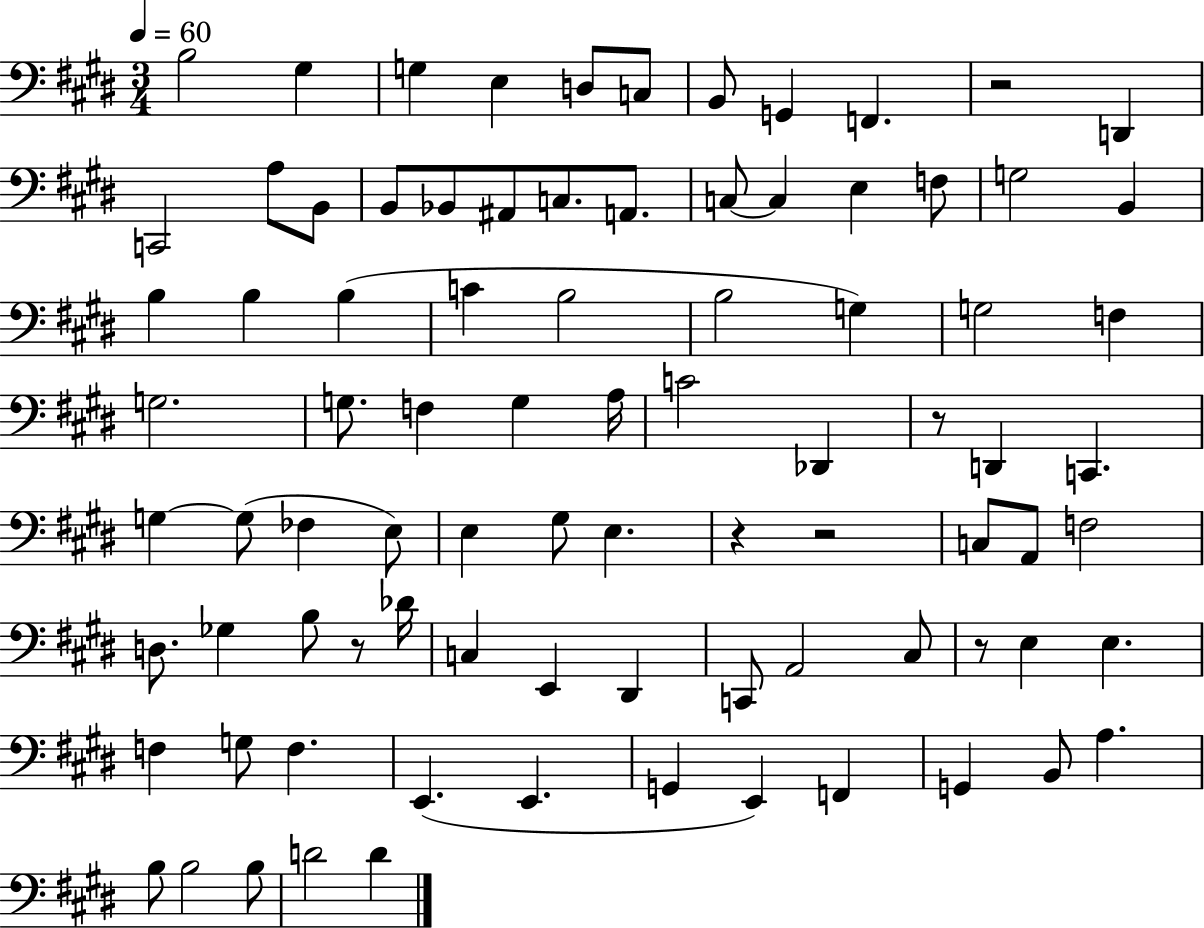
B3/h G#3/q G3/q E3/q D3/e C3/e B2/e G2/q F2/q. R/h D2/q C2/h A3/e B2/e B2/e Bb2/e A#2/e C3/e. A2/e. C3/e C3/q E3/q F3/e G3/h B2/q B3/q B3/q B3/q C4/q B3/h B3/h G3/q G3/h F3/q G3/h. G3/e. F3/q G3/q A3/s C4/h Db2/q R/e D2/q C2/q. G3/q G3/e Fb3/q E3/e E3/q G#3/e E3/q. R/q R/h C3/e A2/e F3/h D3/e. Gb3/q B3/e R/e Db4/s C3/q E2/q D#2/q C2/e A2/h C#3/e R/e E3/q E3/q. F3/q G3/e F3/q. E2/q. E2/q. G2/q E2/q F2/q G2/q B2/e A3/q. B3/e B3/h B3/e D4/h D4/q